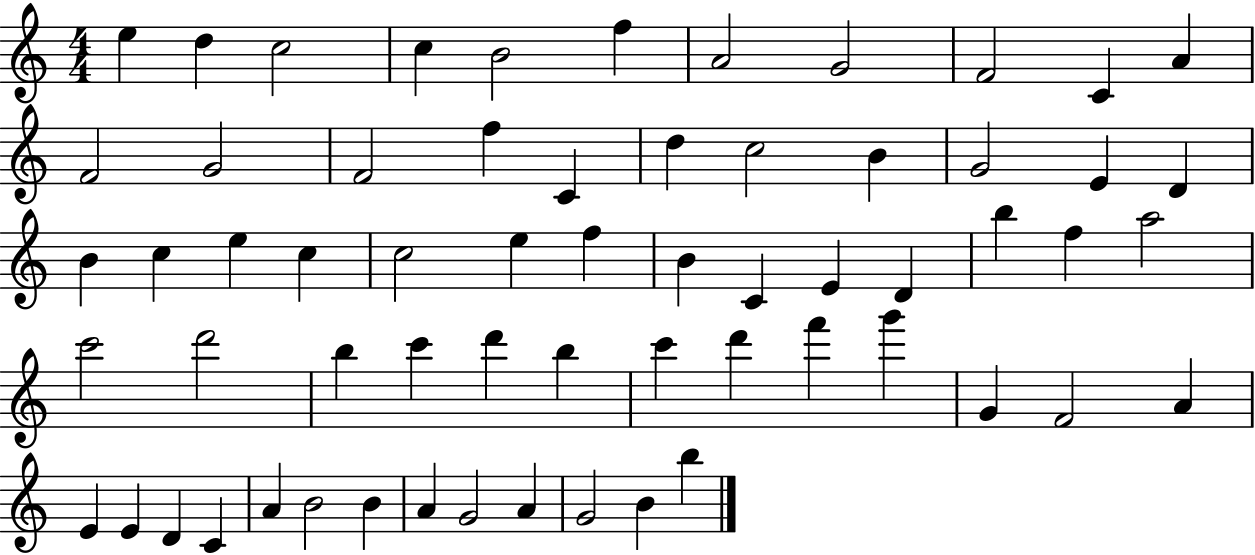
X:1
T:
M:4/4
L:1/8
K:C
e2 d2 c4 | c2 B4 f2 | A4 G4 | F4 C2 A2 |
F4 G4 | F4 f2 C2 | d2 c4 B2 | G4 E2 D2 |
B2 c2 e2 c2 | c4 e2 f2 | B2 C2 E2 D2 | b2 f2 a4 |
c'4 d'4 | b2 c'2 d'2 b2 | c'2 d'2 f'2 g'2 | G2 F4 A2 |
E2 E2 D2 C2 | A2 B4 B2 | A2 G4 A2 | G4 B2 b2 |]